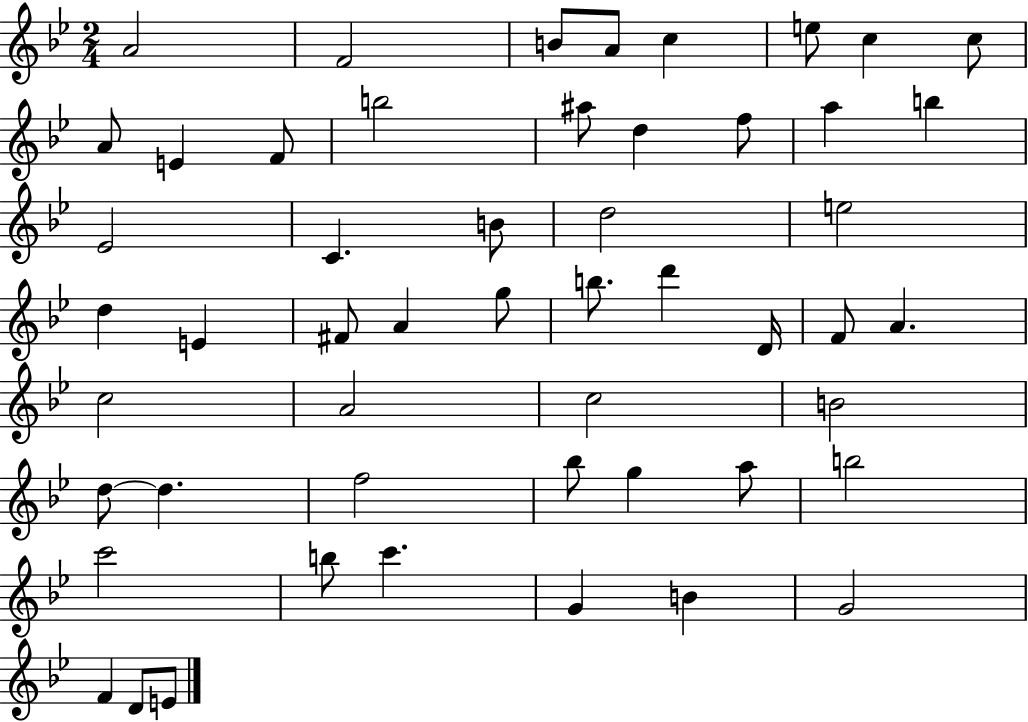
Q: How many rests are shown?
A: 0